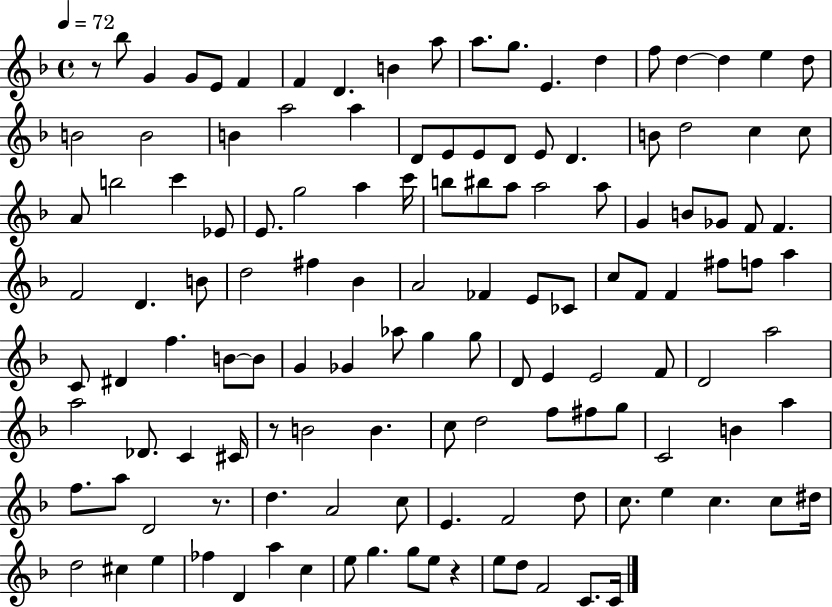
{
  \clef treble
  \time 4/4
  \defaultTimeSignature
  \key f \major
  \tempo 4 = 72
  r8 bes''8 g'4 g'8 e'8 f'4 | f'4 d'4. b'4 a''8 | a''8. g''8. e'4. d''4 | f''8 d''4~ d''4 e''4 d''8 | \break b'2 b'2 | b'4 a''2 a''4 | d'8 e'8 e'8 d'8 e'8 d'4. | b'8 d''2 c''4 c''8 | \break a'8 b''2 c'''4 ees'8 | e'8. g''2 a''4 c'''16 | b''8 bis''8 a''8 a''2 a''8 | g'4 b'8 ges'8 f'8 f'4. | \break f'2 d'4. b'8 | d''2 fis''4 bes'4 | a'2 fes'4 e'8 ces'8 | c''8 f'8 f'4 fis''8 f''8 a''4 | \break c'8 dis'4 f''4. b'8~ b'8 | g'4 ges'4 aes''8 g''4 g''8 | d'8 e'4 e'2 f'8 | d'2 a''2 | \break a''2 des'8. c'4 cis'16 | r8 b'2 b'4. | c''8 d''2 f''8 fis''8 g''8 | c'2 b'4 a''4 | \break f''8. a''8 d'2 r8. | d''4. a'2 c''8 | e'4. f'2 d''8 | c''8. e''4 c''4. c''8 dis''16 | \break d''2 cis''4 e''4 | fes''4 d'4 a''4 c''4 | e''8 g''4. g''8 e''8 r4 | e''8 d''8 f'2 c'8. c'16 | \break \bar "|."
}